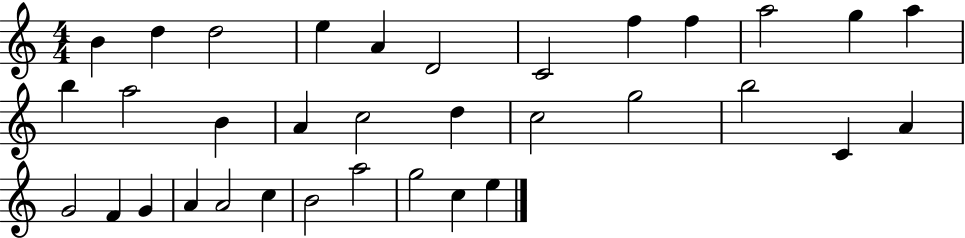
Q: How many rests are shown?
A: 0